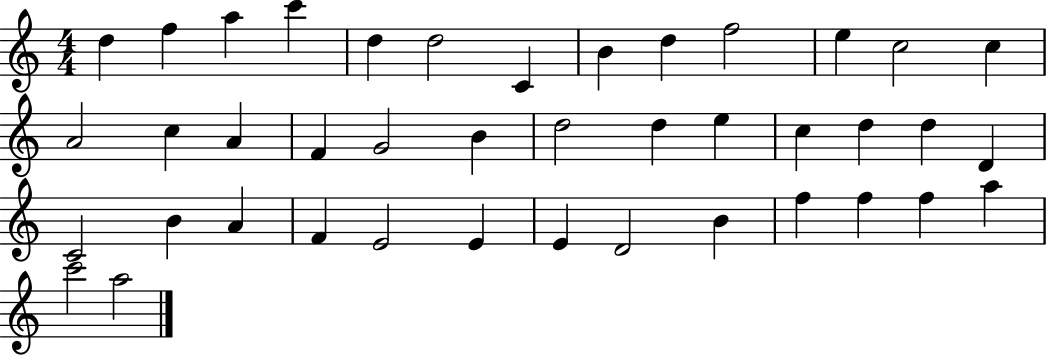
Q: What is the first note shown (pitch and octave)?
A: D5